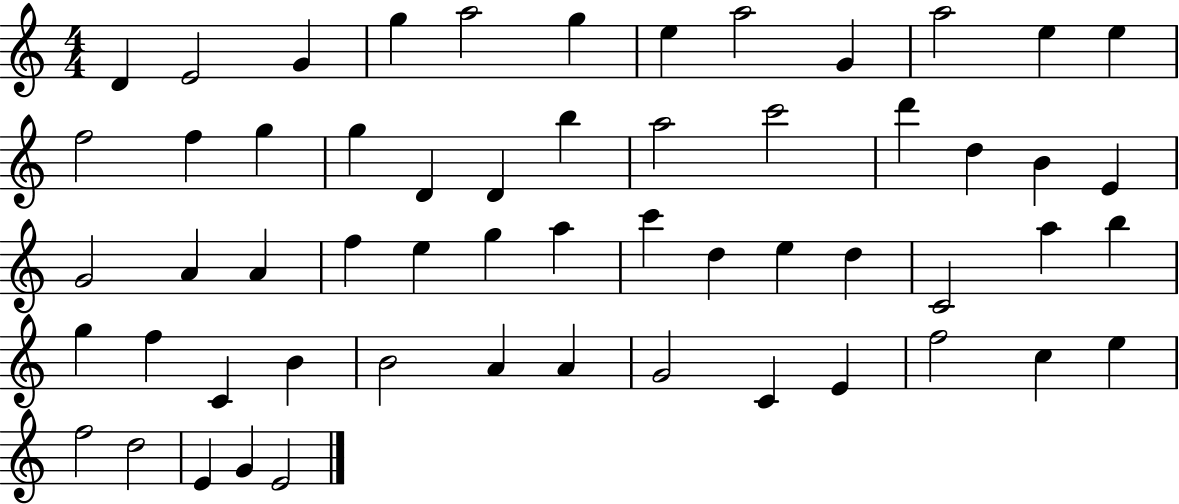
D4/q E4/h G4/q G5/q A5/h G5/q E5/q A5/h G4/q A5/h E5/q E5/q F5/h F5/q G5/q G5/q D4/q D4/q B5/q A5/h C6/h D6/q D5/q B4/q E4/q G4/h A4/q A4/q F5/q E5/q G5/q A5/q C6/q D5/q E5/q D5/q C4/h A5/q B5/q G5/q F5/q C4/q B4/q B4/h A4/q A4/q G4/h C4/q E4/q F5/h C5/q E5/q F5/h D5/h E4/q G4/q E4/h